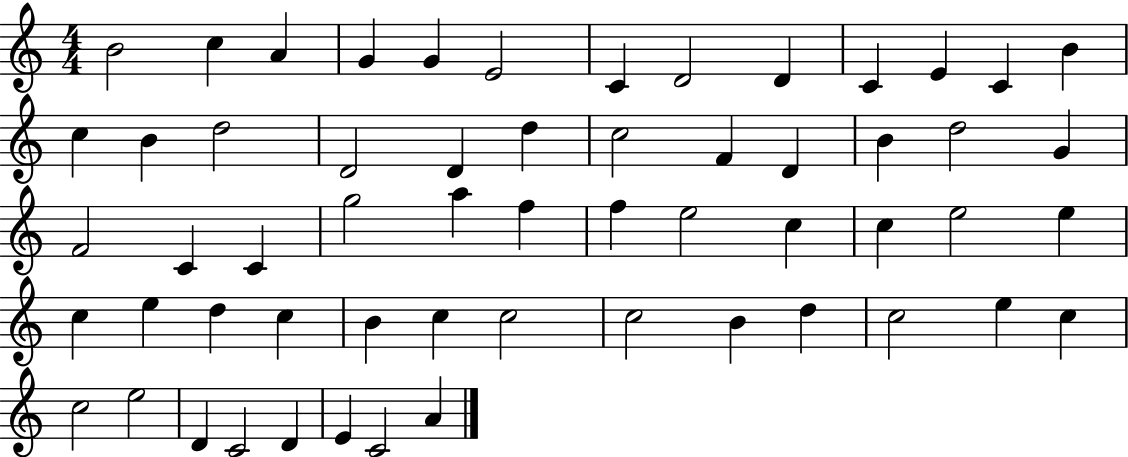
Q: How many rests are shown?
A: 0